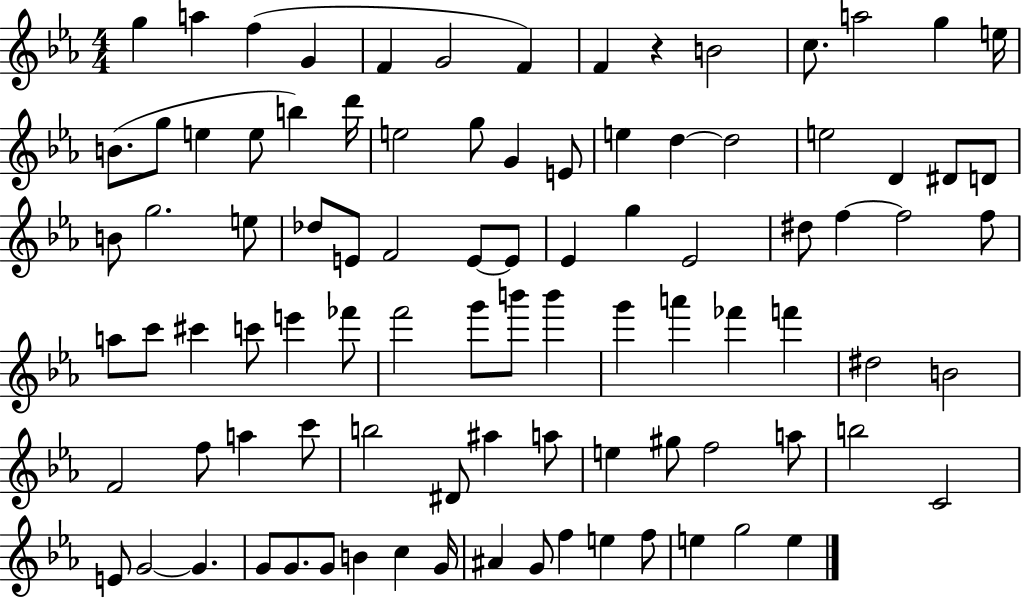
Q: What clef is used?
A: treble